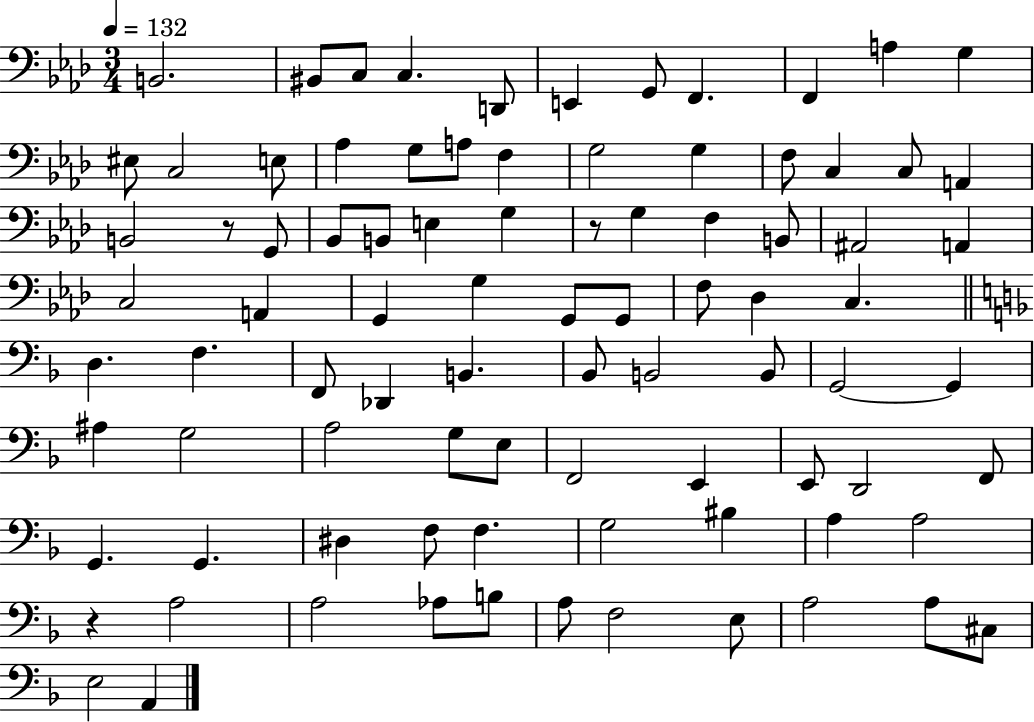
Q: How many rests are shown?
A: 3